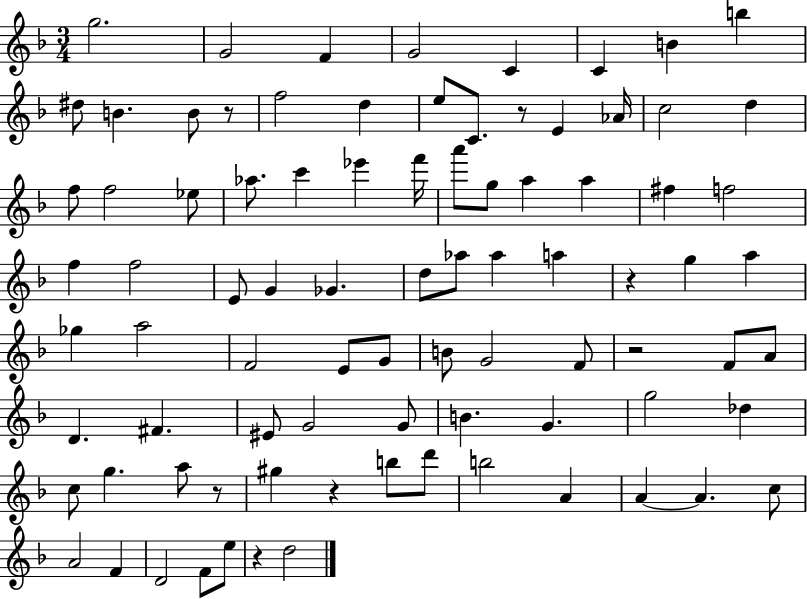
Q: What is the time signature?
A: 3/4